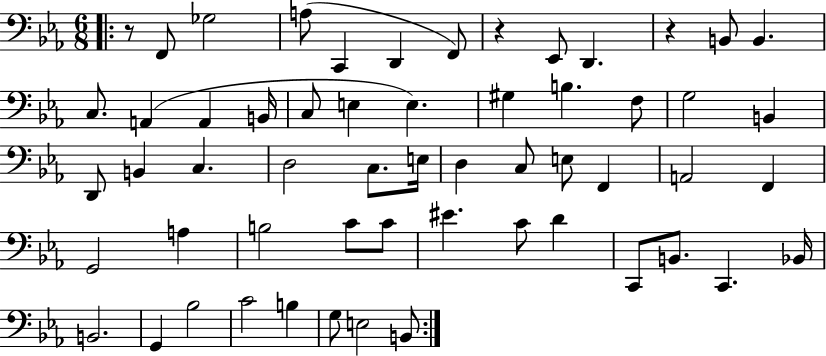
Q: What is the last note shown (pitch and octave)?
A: B2